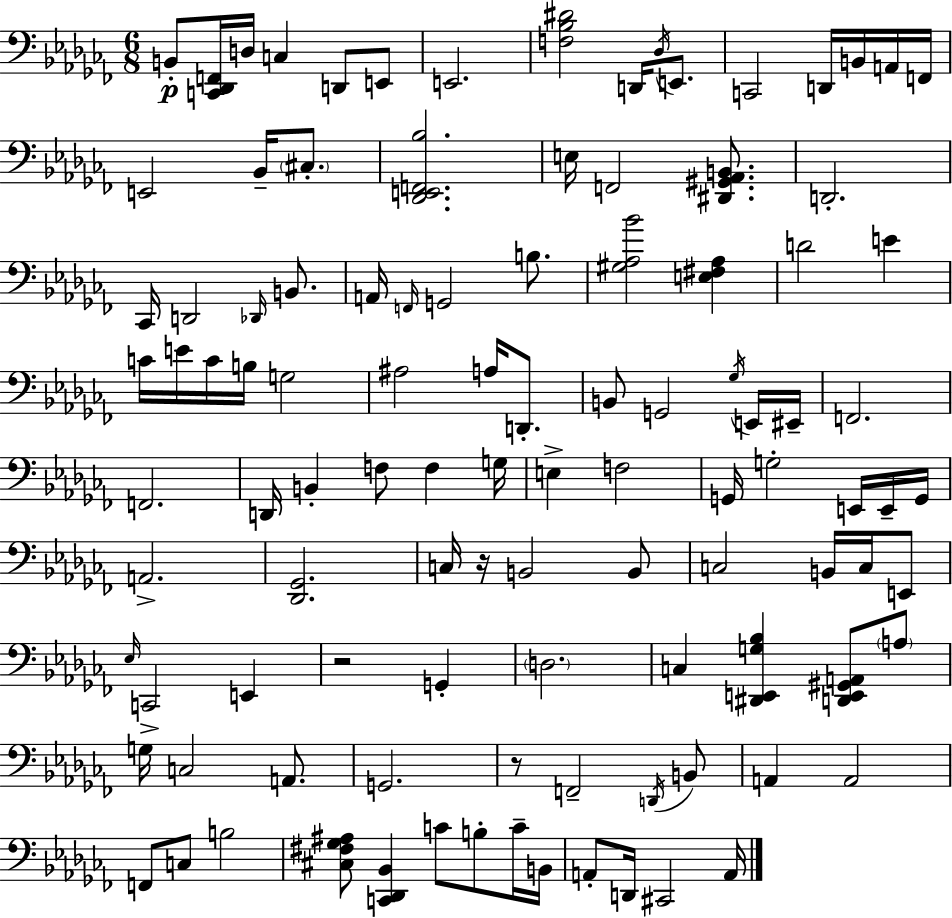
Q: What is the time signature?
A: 6/8